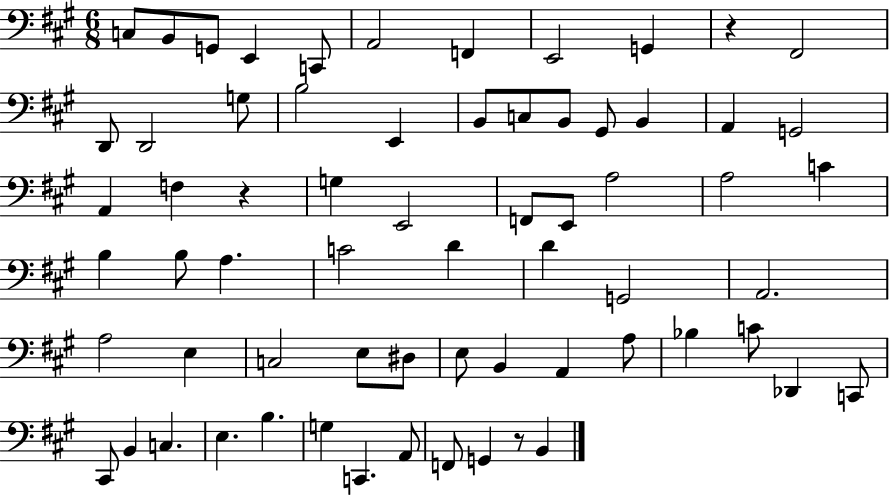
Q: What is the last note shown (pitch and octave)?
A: B2